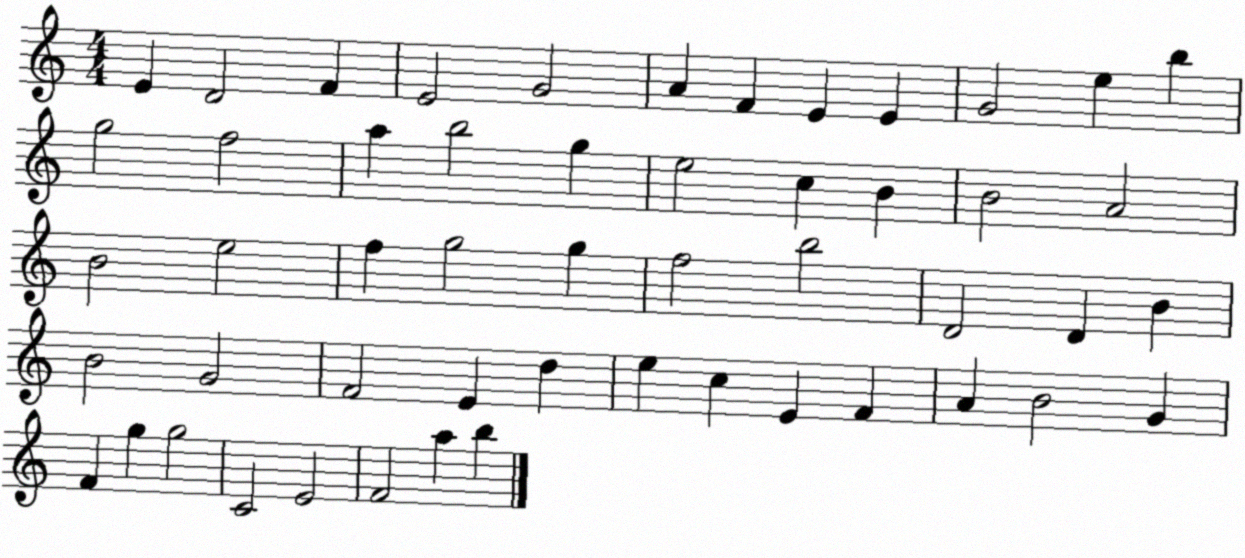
X:1
T:
M:4/4
L:1/8
K:C
E2 D4 F2 | E4 G4 | A2 F2 E2 E2 | G4 e2 b2 |
g4 f4 | a2 b4 g2 | e4 c2 B2 | B4 A4 |
B4 e4 | f2 g4 g2 | f4 b4 | D4 D2 B2 |
B4 G4 | F4 E2 d2 | e2 c2 E2 F2 | A2 B4 G2 |
F2 g2 g4 | C4 E4 | F4 a2 b2 |]